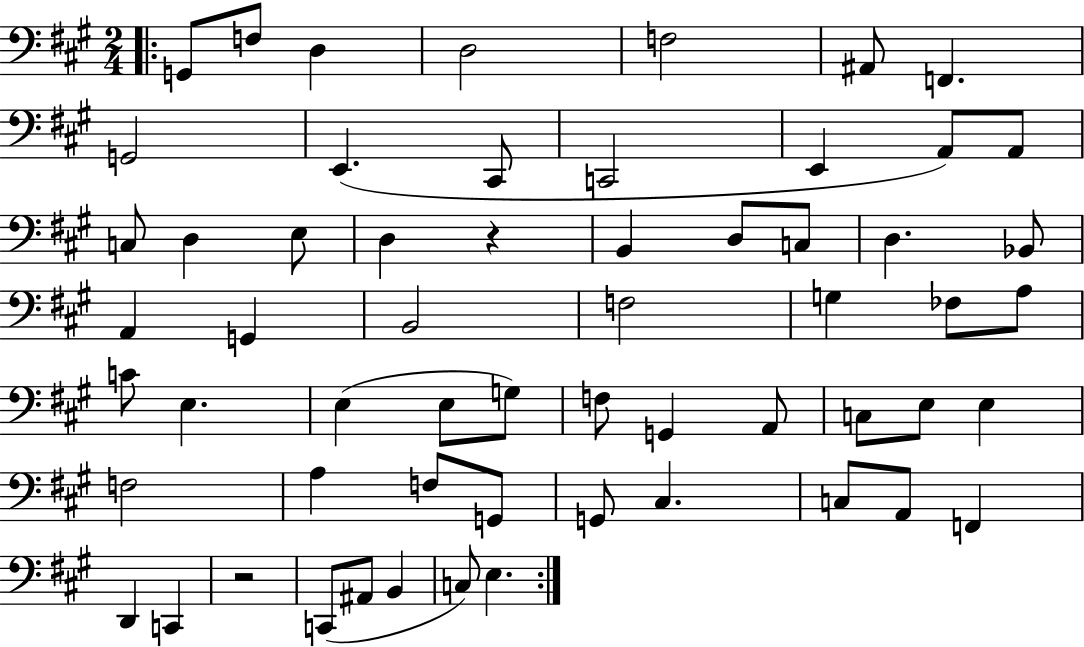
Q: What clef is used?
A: bass